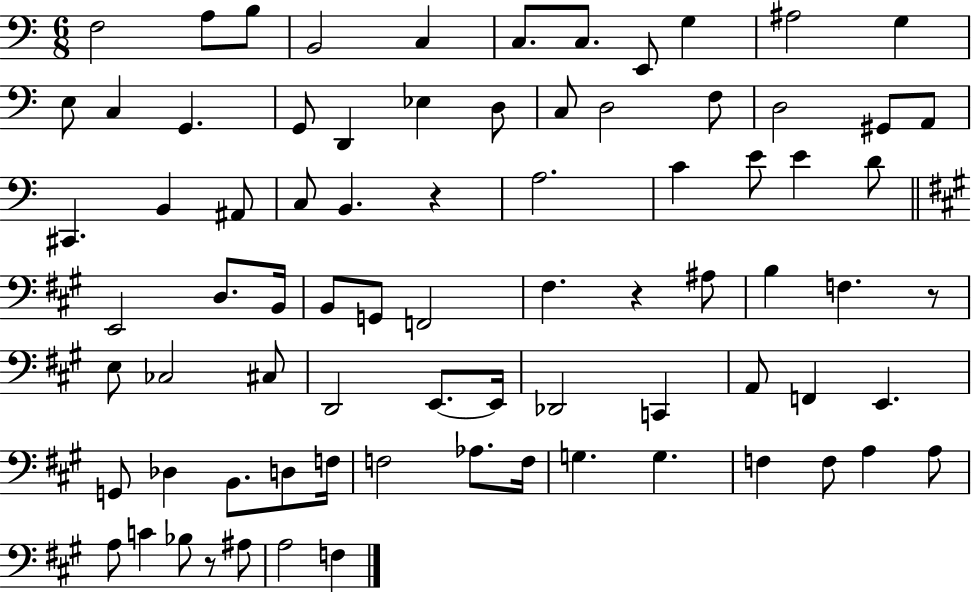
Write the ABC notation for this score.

X:1
T:
M:6/8
L:1/8
K:C clef=bass
F,4 A, B, | B,,4 C,2 | C,3/2 C,3/2 E,, G,2 | ^A,4 G,2 |
E, C,2 G,,3 | G,, D,,2 _E,2 D, | C, D,4 F, | D,4 ^G,, A,, |
^C,,3 B,,2 ^A,, | C, B,,3 z2 | A,6 | C2 E E2 D ||
K:A clef=bass
E,,4 D,3/2 B,,/2 | B,, =G,, =F,,4 | F,3 z2 ^A, | B,2 =F,3 z |
E, _C,4 ^C, | D,,4 E,,3/2- E,,/2 | _D,,4 =C,,2 | A,, =F,,2 E,,3 |
=G,, _D,2 B,,3/2 =D, =F,/2 | =F,4 _A,3/2 =F,/2 | =G,3 =G,3 | =F,2 =F, A,2 A, |
A, =C2 _B, z ^A, | A,4 =F,2 |]